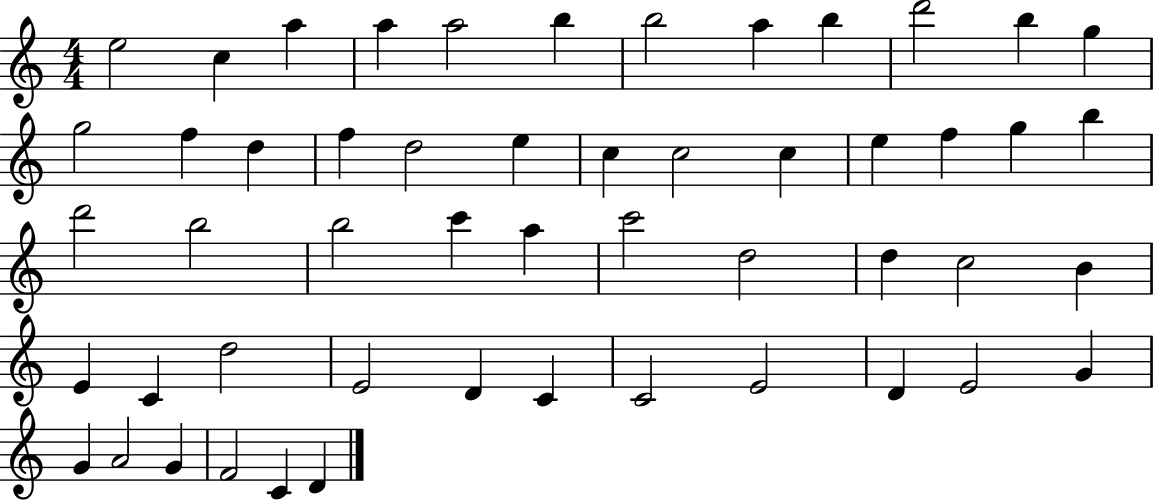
{
  \clef treble
  \numericTimeSignature
  \time 4/4
  \key c \major
  e''2 c''4 a''4 | a''4 a''2 b''4 | b''2 a''4 b''4 | d'''2 b''4 g''4 | \break g''2 f''4 d''4 | f''4 d''2 e''4 | c''4 c''2 c''4 | e''4 f''4 g''4 b''4 | \break d'''2 b''2 | b''2 c'''4 a''4 | c'''2 d''2 | d''4 c''2 b'4 | \break e'4 c'4 d''2 | e'2 d'4 c'4 | c'2 e'2 | d'4 e'2 g'4 | \break g'4 a'2 g'4 | f'2 c'4 d'4 | \bar "|."
}